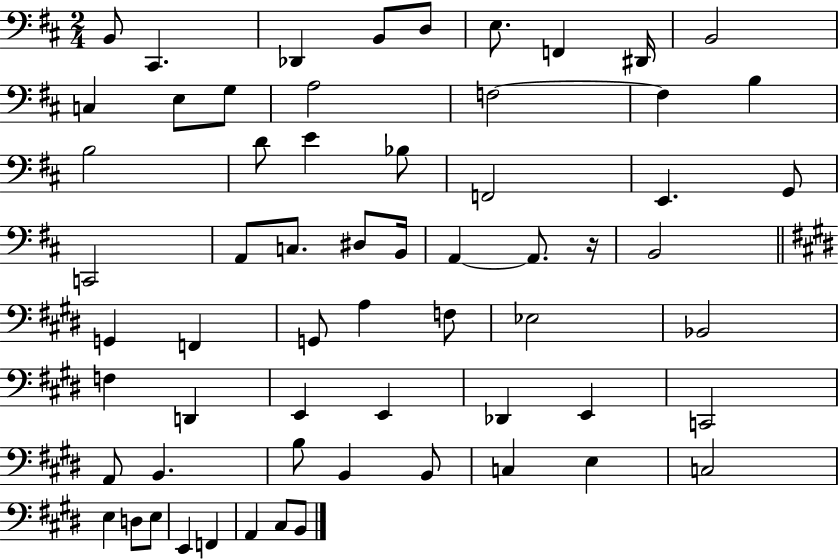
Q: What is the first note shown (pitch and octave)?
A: B2